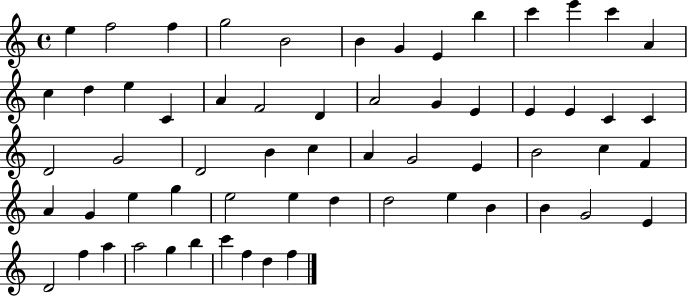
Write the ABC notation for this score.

X:1
T:
M:C
L:1/8
K:C
e2 f4 f2 | g4 B4 | B2 G2 E2 b2 | c'2 e'2 c'2 A2 |
c2 d2 e2 C2 | A2 F4 D2 | A4 G2 E2 | E2 E2 C2 C2 |
D4 G4 | D4 B2 c2 | A2 G4 E2 | B4 c2 F2 |
A2 G2 e2 g2 | e4 e2 d2 | d4 e2 B2 | B2 G4 E2 |
D4 f2 a2 | a4 g2 b2 | c'2 f2 d2 f2 |]